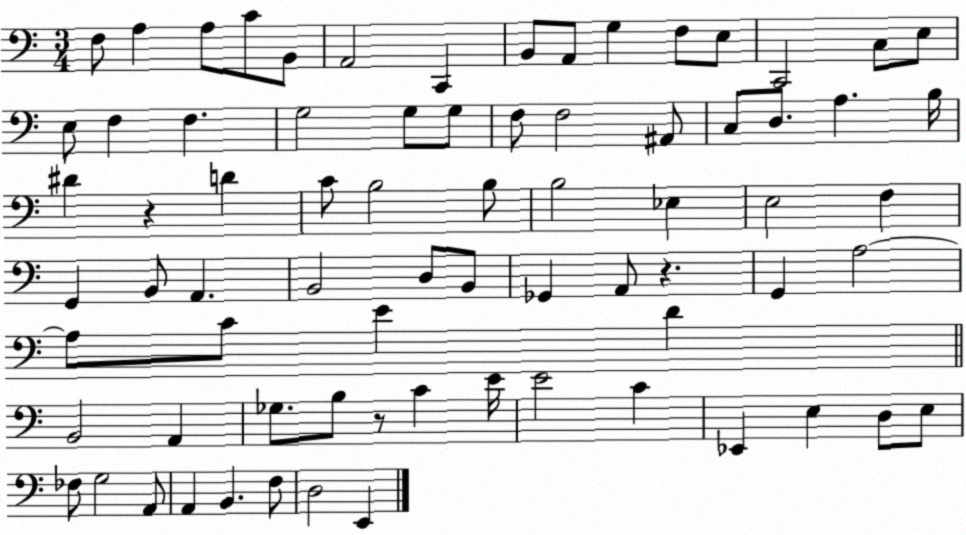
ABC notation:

X:1
T:
M:3/4
L:1/8
K:C clef=bass
F, A,2 A, C B,, | A,,4 C,,2 | B,, A,, G,2 F, E, | C,,4 C, E, |
E, F,2 F,3 | G,4 G, G, | F, F,4 ^A,, | C, D,3/2 A,3 B,/2 |
^D2 z2 =D2 | C B,4 B, | B,4 _E,2 | E,4 F,2 |
G,,2 B,, A,,3 | B,,4 D, B,, | _G,,2 A,, z3 | G,,2 A,4- |
A, C E2 D2 ||
K:Am clef=bass
B,,4 A,,2 | _G,3/2 B, z C2 E/2 | E4 C2 | _E,,2 =E,2 D, =E, |
_F, G,4 A,, | A,,2 B,,3 F, | D,4 E,,2 |]